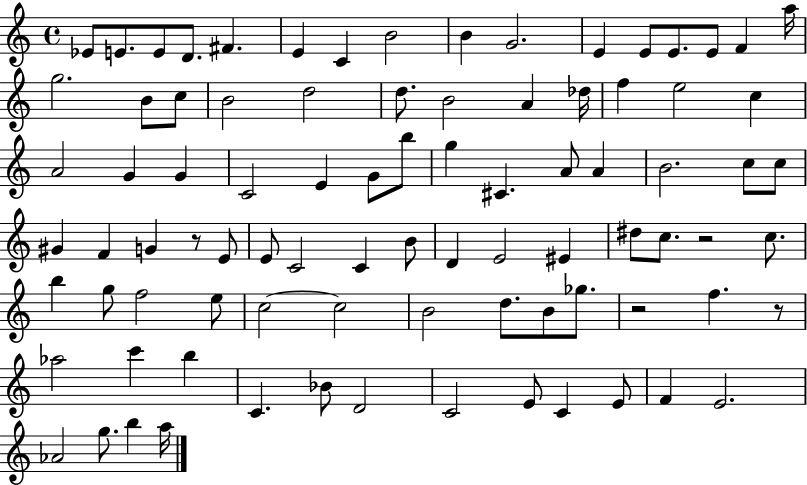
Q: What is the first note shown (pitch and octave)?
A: Eb4